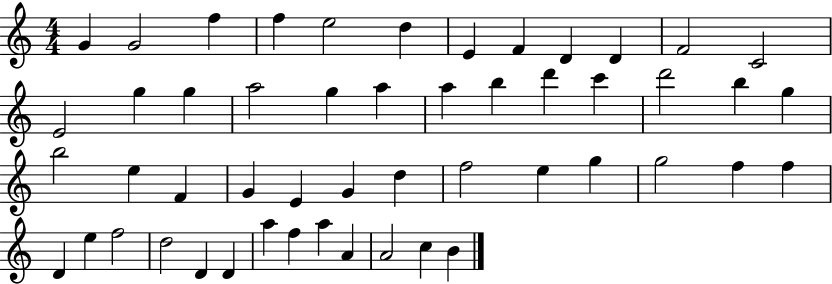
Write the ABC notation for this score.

X:1
T:
M:4/4
L:1/8
K:C
G2 G4 f2 | f2 e4 d2 | E2 F2 D2 D2 | F4 C4 |
E4 g2 g2 | a4 g2 a2 | a2 b2 d'2 c'2 | d'4 b2 g2 |
b4 e2 F2 | G2 E2 G2 d2 | f4 e2 g2 | g4 f2 f2 |
D2 e2 f4 | d4 D2 D2 | a2 f2 a2 A2 | A4 c2 B2 |]